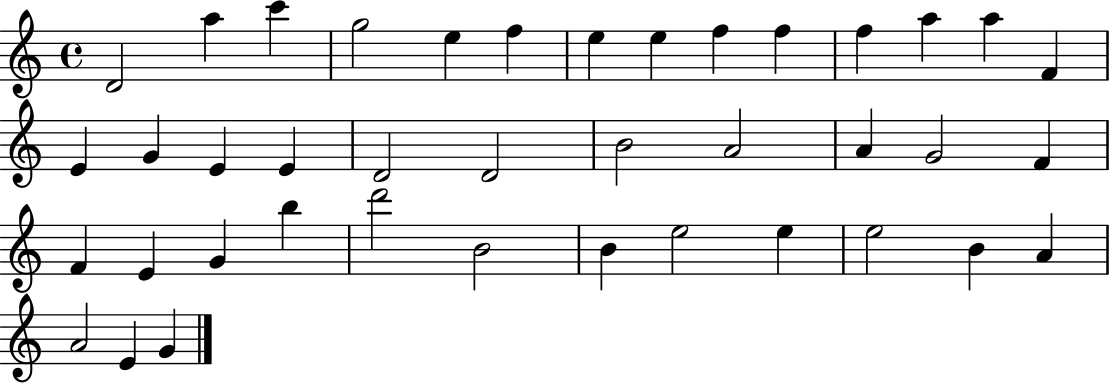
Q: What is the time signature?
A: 4/4